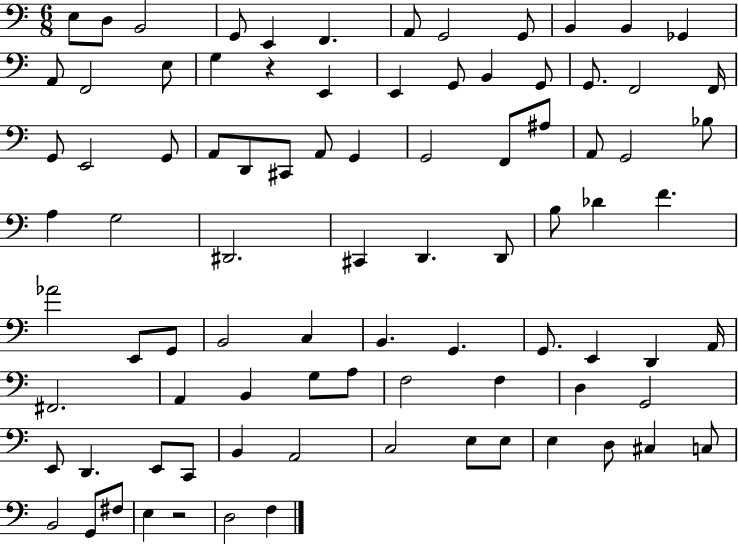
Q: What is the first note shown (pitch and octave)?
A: E3